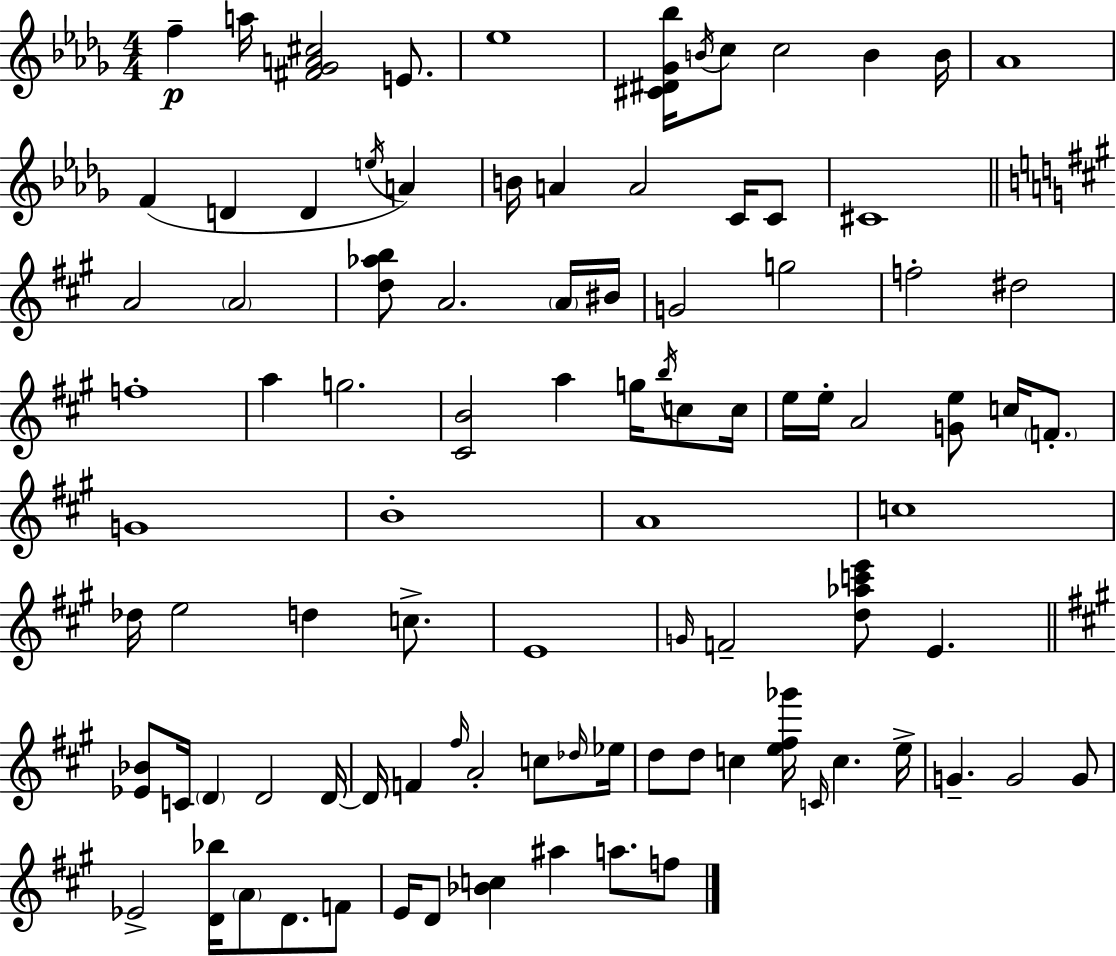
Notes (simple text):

F5/q A5/s [F#4,Gb4,A4,C#5]/h E4/e. Eb5/w [C#4,D#4,Gb4,Bb5]/s {B4/s} C5/e C5/h B4/q B4/s Ab4/w F4/q D4/q D4/q {E5/s} A4/q B4/s A4/q A4/h C4/s C4/e C#4/w A4/h A4/h [D5,Ab5,B5]/e A4/h. A4/s B#4/s G4/h G5/h F5/h D#5/h F5/w A5/q G5/h. [C#4,B4]/h A5/q G5/s {B5/s} C5/e C5/s E5/s E5/s A4/h [G4,E5]/e C5/s F4/e. G4/w B4/w A4/w C5/w Db5/s E5/h D5/q C5/e. E4/w {G4/s} F4/h [D5,Ab5,C6,E6]/e E4/q. [Eb4,Bb4]/e C4/s D4/q D4/h D4/s D4/s F4/q {F#5/s} A4/h C5/e {Db5/s} Eb5/s D5/e D5/e C5/q [E5,F#5,Gb6]/s {C4/s} C5/q. E5/s G4/q. G4/h G4/e Eb4/h [D4,Bb5]/s A4/e D4/e. F4/e E4/s D4/e [Bb4,C5]/q A#5/q A5/e. F5/e